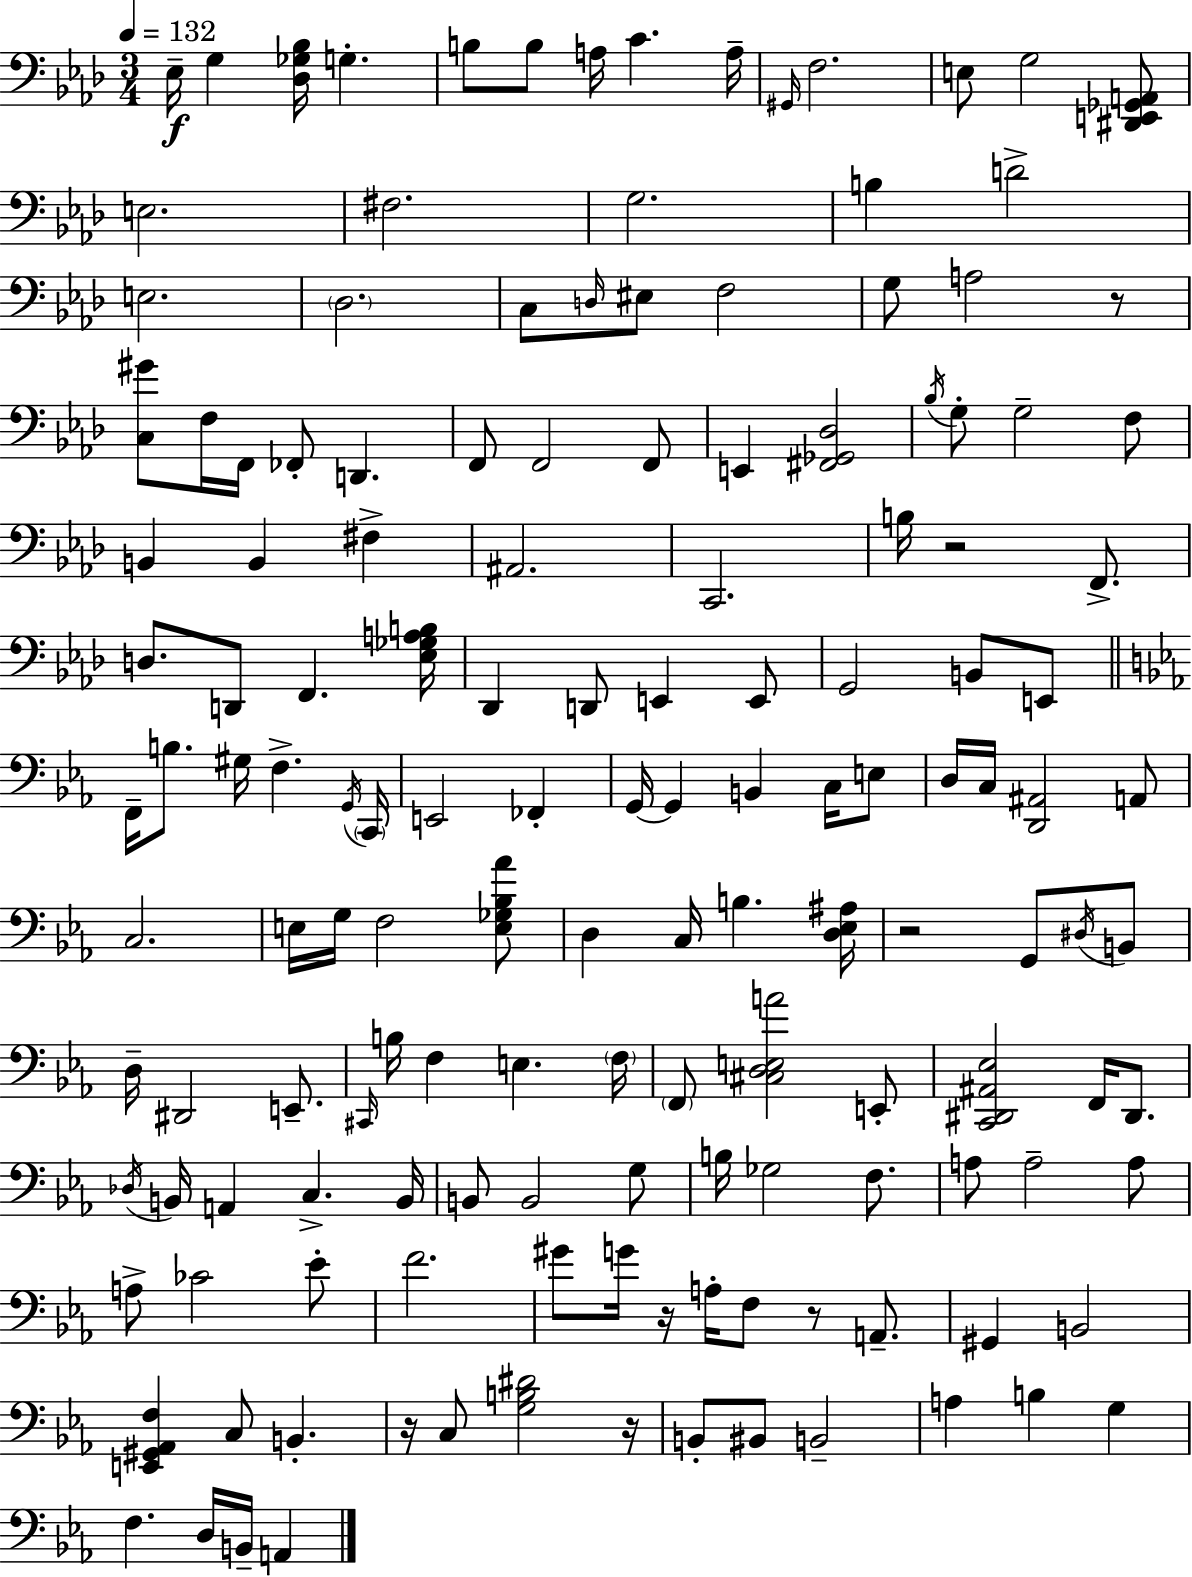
{
  \clef bass
  \numericTimeSignature
  \time 3/4
  \key aes \major
  \tempo 4 = 132
  ees16--\f g4 <des ges bes>16 g4.-. | b8 b8 a16 c'4. a16-- | \grace { gis,16 } f2. | e8 g2 <dis, e, ges, a,>8 | \break e2. | fis2. | g2. | b4 d'2-> | \break e2. | \parenthesize des2. | c8 \grace { d16 } eis8 f2 | g8 a2 r8 | \break <c gis'>8 f16 f,16 fes,8-. d,4. | f,8 f,2 f,8 | e,4 <fis, ges, des>2 | \acciaccatura { bes16 } g8-. g2-- f8 | \break b,4 b,4 fis4-> | ais,2. | c,2. | b16 r2 f,8.-> | \break d8. d,8 f,4. <ees ges a b>16 | des,4 d,8 e,4 e,8 | g,2 b,8 e,8 | \bar "||" \break \key ees \major f,16-- b8. gis16 f4.-> \acciaccatura { g,16 } \parenthesize c,16 | e,2 fes,4-. | g,16~ g,4 b,4 c16 e8 | d16 c16 <d, ais,>2 a,8 | \break c2. | e16 g16 f2 <e ges bes aes'>8 | d4 c16 b4. <d ees ais>16 | r2 g,8 \acciaccatura { dis16 } b,8 | \break d16-- dis,2 e,8.-- | \grace { cis,16 } b16 f4 e4. \parenthesize f16 | \parenthesize f,8 <cis d e a'>2 e,8-. | <c, dis, ais, ees>2 f,16 dis,8. | \break \acciaccatura { des16 } b,16 a,4 c4.-> b,16 | b,8 b,2 g8 | b16 ges2 f8. | a8 a2-- a8 | \break a8-> ces'2 ees'8-. | f'2. | gis'8 g'16 r16 a16-. f8 r8 a,8.-- | gis,4 b,2 | \break <e, gis, aes, f>4 c8 b,4.-. | r16 c8 <g b dis'>2 r16 | b,8-. bis,8 b,2-- | a4 b4 g4 | \break f4. d16 b,16-- a,4 | \bar "|."
}